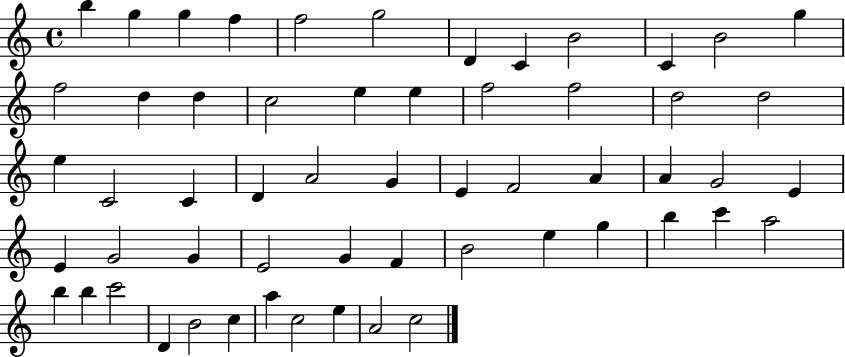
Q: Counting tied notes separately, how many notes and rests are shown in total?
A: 57